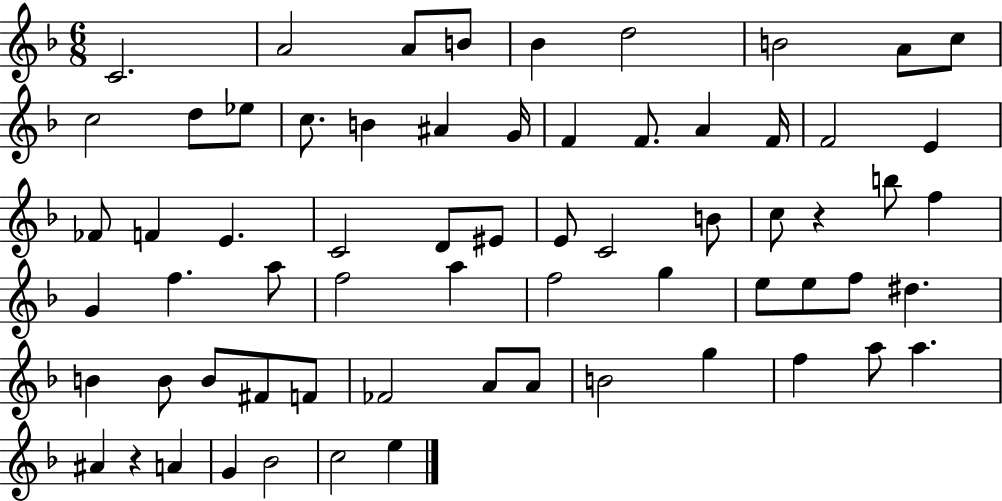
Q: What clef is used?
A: treble